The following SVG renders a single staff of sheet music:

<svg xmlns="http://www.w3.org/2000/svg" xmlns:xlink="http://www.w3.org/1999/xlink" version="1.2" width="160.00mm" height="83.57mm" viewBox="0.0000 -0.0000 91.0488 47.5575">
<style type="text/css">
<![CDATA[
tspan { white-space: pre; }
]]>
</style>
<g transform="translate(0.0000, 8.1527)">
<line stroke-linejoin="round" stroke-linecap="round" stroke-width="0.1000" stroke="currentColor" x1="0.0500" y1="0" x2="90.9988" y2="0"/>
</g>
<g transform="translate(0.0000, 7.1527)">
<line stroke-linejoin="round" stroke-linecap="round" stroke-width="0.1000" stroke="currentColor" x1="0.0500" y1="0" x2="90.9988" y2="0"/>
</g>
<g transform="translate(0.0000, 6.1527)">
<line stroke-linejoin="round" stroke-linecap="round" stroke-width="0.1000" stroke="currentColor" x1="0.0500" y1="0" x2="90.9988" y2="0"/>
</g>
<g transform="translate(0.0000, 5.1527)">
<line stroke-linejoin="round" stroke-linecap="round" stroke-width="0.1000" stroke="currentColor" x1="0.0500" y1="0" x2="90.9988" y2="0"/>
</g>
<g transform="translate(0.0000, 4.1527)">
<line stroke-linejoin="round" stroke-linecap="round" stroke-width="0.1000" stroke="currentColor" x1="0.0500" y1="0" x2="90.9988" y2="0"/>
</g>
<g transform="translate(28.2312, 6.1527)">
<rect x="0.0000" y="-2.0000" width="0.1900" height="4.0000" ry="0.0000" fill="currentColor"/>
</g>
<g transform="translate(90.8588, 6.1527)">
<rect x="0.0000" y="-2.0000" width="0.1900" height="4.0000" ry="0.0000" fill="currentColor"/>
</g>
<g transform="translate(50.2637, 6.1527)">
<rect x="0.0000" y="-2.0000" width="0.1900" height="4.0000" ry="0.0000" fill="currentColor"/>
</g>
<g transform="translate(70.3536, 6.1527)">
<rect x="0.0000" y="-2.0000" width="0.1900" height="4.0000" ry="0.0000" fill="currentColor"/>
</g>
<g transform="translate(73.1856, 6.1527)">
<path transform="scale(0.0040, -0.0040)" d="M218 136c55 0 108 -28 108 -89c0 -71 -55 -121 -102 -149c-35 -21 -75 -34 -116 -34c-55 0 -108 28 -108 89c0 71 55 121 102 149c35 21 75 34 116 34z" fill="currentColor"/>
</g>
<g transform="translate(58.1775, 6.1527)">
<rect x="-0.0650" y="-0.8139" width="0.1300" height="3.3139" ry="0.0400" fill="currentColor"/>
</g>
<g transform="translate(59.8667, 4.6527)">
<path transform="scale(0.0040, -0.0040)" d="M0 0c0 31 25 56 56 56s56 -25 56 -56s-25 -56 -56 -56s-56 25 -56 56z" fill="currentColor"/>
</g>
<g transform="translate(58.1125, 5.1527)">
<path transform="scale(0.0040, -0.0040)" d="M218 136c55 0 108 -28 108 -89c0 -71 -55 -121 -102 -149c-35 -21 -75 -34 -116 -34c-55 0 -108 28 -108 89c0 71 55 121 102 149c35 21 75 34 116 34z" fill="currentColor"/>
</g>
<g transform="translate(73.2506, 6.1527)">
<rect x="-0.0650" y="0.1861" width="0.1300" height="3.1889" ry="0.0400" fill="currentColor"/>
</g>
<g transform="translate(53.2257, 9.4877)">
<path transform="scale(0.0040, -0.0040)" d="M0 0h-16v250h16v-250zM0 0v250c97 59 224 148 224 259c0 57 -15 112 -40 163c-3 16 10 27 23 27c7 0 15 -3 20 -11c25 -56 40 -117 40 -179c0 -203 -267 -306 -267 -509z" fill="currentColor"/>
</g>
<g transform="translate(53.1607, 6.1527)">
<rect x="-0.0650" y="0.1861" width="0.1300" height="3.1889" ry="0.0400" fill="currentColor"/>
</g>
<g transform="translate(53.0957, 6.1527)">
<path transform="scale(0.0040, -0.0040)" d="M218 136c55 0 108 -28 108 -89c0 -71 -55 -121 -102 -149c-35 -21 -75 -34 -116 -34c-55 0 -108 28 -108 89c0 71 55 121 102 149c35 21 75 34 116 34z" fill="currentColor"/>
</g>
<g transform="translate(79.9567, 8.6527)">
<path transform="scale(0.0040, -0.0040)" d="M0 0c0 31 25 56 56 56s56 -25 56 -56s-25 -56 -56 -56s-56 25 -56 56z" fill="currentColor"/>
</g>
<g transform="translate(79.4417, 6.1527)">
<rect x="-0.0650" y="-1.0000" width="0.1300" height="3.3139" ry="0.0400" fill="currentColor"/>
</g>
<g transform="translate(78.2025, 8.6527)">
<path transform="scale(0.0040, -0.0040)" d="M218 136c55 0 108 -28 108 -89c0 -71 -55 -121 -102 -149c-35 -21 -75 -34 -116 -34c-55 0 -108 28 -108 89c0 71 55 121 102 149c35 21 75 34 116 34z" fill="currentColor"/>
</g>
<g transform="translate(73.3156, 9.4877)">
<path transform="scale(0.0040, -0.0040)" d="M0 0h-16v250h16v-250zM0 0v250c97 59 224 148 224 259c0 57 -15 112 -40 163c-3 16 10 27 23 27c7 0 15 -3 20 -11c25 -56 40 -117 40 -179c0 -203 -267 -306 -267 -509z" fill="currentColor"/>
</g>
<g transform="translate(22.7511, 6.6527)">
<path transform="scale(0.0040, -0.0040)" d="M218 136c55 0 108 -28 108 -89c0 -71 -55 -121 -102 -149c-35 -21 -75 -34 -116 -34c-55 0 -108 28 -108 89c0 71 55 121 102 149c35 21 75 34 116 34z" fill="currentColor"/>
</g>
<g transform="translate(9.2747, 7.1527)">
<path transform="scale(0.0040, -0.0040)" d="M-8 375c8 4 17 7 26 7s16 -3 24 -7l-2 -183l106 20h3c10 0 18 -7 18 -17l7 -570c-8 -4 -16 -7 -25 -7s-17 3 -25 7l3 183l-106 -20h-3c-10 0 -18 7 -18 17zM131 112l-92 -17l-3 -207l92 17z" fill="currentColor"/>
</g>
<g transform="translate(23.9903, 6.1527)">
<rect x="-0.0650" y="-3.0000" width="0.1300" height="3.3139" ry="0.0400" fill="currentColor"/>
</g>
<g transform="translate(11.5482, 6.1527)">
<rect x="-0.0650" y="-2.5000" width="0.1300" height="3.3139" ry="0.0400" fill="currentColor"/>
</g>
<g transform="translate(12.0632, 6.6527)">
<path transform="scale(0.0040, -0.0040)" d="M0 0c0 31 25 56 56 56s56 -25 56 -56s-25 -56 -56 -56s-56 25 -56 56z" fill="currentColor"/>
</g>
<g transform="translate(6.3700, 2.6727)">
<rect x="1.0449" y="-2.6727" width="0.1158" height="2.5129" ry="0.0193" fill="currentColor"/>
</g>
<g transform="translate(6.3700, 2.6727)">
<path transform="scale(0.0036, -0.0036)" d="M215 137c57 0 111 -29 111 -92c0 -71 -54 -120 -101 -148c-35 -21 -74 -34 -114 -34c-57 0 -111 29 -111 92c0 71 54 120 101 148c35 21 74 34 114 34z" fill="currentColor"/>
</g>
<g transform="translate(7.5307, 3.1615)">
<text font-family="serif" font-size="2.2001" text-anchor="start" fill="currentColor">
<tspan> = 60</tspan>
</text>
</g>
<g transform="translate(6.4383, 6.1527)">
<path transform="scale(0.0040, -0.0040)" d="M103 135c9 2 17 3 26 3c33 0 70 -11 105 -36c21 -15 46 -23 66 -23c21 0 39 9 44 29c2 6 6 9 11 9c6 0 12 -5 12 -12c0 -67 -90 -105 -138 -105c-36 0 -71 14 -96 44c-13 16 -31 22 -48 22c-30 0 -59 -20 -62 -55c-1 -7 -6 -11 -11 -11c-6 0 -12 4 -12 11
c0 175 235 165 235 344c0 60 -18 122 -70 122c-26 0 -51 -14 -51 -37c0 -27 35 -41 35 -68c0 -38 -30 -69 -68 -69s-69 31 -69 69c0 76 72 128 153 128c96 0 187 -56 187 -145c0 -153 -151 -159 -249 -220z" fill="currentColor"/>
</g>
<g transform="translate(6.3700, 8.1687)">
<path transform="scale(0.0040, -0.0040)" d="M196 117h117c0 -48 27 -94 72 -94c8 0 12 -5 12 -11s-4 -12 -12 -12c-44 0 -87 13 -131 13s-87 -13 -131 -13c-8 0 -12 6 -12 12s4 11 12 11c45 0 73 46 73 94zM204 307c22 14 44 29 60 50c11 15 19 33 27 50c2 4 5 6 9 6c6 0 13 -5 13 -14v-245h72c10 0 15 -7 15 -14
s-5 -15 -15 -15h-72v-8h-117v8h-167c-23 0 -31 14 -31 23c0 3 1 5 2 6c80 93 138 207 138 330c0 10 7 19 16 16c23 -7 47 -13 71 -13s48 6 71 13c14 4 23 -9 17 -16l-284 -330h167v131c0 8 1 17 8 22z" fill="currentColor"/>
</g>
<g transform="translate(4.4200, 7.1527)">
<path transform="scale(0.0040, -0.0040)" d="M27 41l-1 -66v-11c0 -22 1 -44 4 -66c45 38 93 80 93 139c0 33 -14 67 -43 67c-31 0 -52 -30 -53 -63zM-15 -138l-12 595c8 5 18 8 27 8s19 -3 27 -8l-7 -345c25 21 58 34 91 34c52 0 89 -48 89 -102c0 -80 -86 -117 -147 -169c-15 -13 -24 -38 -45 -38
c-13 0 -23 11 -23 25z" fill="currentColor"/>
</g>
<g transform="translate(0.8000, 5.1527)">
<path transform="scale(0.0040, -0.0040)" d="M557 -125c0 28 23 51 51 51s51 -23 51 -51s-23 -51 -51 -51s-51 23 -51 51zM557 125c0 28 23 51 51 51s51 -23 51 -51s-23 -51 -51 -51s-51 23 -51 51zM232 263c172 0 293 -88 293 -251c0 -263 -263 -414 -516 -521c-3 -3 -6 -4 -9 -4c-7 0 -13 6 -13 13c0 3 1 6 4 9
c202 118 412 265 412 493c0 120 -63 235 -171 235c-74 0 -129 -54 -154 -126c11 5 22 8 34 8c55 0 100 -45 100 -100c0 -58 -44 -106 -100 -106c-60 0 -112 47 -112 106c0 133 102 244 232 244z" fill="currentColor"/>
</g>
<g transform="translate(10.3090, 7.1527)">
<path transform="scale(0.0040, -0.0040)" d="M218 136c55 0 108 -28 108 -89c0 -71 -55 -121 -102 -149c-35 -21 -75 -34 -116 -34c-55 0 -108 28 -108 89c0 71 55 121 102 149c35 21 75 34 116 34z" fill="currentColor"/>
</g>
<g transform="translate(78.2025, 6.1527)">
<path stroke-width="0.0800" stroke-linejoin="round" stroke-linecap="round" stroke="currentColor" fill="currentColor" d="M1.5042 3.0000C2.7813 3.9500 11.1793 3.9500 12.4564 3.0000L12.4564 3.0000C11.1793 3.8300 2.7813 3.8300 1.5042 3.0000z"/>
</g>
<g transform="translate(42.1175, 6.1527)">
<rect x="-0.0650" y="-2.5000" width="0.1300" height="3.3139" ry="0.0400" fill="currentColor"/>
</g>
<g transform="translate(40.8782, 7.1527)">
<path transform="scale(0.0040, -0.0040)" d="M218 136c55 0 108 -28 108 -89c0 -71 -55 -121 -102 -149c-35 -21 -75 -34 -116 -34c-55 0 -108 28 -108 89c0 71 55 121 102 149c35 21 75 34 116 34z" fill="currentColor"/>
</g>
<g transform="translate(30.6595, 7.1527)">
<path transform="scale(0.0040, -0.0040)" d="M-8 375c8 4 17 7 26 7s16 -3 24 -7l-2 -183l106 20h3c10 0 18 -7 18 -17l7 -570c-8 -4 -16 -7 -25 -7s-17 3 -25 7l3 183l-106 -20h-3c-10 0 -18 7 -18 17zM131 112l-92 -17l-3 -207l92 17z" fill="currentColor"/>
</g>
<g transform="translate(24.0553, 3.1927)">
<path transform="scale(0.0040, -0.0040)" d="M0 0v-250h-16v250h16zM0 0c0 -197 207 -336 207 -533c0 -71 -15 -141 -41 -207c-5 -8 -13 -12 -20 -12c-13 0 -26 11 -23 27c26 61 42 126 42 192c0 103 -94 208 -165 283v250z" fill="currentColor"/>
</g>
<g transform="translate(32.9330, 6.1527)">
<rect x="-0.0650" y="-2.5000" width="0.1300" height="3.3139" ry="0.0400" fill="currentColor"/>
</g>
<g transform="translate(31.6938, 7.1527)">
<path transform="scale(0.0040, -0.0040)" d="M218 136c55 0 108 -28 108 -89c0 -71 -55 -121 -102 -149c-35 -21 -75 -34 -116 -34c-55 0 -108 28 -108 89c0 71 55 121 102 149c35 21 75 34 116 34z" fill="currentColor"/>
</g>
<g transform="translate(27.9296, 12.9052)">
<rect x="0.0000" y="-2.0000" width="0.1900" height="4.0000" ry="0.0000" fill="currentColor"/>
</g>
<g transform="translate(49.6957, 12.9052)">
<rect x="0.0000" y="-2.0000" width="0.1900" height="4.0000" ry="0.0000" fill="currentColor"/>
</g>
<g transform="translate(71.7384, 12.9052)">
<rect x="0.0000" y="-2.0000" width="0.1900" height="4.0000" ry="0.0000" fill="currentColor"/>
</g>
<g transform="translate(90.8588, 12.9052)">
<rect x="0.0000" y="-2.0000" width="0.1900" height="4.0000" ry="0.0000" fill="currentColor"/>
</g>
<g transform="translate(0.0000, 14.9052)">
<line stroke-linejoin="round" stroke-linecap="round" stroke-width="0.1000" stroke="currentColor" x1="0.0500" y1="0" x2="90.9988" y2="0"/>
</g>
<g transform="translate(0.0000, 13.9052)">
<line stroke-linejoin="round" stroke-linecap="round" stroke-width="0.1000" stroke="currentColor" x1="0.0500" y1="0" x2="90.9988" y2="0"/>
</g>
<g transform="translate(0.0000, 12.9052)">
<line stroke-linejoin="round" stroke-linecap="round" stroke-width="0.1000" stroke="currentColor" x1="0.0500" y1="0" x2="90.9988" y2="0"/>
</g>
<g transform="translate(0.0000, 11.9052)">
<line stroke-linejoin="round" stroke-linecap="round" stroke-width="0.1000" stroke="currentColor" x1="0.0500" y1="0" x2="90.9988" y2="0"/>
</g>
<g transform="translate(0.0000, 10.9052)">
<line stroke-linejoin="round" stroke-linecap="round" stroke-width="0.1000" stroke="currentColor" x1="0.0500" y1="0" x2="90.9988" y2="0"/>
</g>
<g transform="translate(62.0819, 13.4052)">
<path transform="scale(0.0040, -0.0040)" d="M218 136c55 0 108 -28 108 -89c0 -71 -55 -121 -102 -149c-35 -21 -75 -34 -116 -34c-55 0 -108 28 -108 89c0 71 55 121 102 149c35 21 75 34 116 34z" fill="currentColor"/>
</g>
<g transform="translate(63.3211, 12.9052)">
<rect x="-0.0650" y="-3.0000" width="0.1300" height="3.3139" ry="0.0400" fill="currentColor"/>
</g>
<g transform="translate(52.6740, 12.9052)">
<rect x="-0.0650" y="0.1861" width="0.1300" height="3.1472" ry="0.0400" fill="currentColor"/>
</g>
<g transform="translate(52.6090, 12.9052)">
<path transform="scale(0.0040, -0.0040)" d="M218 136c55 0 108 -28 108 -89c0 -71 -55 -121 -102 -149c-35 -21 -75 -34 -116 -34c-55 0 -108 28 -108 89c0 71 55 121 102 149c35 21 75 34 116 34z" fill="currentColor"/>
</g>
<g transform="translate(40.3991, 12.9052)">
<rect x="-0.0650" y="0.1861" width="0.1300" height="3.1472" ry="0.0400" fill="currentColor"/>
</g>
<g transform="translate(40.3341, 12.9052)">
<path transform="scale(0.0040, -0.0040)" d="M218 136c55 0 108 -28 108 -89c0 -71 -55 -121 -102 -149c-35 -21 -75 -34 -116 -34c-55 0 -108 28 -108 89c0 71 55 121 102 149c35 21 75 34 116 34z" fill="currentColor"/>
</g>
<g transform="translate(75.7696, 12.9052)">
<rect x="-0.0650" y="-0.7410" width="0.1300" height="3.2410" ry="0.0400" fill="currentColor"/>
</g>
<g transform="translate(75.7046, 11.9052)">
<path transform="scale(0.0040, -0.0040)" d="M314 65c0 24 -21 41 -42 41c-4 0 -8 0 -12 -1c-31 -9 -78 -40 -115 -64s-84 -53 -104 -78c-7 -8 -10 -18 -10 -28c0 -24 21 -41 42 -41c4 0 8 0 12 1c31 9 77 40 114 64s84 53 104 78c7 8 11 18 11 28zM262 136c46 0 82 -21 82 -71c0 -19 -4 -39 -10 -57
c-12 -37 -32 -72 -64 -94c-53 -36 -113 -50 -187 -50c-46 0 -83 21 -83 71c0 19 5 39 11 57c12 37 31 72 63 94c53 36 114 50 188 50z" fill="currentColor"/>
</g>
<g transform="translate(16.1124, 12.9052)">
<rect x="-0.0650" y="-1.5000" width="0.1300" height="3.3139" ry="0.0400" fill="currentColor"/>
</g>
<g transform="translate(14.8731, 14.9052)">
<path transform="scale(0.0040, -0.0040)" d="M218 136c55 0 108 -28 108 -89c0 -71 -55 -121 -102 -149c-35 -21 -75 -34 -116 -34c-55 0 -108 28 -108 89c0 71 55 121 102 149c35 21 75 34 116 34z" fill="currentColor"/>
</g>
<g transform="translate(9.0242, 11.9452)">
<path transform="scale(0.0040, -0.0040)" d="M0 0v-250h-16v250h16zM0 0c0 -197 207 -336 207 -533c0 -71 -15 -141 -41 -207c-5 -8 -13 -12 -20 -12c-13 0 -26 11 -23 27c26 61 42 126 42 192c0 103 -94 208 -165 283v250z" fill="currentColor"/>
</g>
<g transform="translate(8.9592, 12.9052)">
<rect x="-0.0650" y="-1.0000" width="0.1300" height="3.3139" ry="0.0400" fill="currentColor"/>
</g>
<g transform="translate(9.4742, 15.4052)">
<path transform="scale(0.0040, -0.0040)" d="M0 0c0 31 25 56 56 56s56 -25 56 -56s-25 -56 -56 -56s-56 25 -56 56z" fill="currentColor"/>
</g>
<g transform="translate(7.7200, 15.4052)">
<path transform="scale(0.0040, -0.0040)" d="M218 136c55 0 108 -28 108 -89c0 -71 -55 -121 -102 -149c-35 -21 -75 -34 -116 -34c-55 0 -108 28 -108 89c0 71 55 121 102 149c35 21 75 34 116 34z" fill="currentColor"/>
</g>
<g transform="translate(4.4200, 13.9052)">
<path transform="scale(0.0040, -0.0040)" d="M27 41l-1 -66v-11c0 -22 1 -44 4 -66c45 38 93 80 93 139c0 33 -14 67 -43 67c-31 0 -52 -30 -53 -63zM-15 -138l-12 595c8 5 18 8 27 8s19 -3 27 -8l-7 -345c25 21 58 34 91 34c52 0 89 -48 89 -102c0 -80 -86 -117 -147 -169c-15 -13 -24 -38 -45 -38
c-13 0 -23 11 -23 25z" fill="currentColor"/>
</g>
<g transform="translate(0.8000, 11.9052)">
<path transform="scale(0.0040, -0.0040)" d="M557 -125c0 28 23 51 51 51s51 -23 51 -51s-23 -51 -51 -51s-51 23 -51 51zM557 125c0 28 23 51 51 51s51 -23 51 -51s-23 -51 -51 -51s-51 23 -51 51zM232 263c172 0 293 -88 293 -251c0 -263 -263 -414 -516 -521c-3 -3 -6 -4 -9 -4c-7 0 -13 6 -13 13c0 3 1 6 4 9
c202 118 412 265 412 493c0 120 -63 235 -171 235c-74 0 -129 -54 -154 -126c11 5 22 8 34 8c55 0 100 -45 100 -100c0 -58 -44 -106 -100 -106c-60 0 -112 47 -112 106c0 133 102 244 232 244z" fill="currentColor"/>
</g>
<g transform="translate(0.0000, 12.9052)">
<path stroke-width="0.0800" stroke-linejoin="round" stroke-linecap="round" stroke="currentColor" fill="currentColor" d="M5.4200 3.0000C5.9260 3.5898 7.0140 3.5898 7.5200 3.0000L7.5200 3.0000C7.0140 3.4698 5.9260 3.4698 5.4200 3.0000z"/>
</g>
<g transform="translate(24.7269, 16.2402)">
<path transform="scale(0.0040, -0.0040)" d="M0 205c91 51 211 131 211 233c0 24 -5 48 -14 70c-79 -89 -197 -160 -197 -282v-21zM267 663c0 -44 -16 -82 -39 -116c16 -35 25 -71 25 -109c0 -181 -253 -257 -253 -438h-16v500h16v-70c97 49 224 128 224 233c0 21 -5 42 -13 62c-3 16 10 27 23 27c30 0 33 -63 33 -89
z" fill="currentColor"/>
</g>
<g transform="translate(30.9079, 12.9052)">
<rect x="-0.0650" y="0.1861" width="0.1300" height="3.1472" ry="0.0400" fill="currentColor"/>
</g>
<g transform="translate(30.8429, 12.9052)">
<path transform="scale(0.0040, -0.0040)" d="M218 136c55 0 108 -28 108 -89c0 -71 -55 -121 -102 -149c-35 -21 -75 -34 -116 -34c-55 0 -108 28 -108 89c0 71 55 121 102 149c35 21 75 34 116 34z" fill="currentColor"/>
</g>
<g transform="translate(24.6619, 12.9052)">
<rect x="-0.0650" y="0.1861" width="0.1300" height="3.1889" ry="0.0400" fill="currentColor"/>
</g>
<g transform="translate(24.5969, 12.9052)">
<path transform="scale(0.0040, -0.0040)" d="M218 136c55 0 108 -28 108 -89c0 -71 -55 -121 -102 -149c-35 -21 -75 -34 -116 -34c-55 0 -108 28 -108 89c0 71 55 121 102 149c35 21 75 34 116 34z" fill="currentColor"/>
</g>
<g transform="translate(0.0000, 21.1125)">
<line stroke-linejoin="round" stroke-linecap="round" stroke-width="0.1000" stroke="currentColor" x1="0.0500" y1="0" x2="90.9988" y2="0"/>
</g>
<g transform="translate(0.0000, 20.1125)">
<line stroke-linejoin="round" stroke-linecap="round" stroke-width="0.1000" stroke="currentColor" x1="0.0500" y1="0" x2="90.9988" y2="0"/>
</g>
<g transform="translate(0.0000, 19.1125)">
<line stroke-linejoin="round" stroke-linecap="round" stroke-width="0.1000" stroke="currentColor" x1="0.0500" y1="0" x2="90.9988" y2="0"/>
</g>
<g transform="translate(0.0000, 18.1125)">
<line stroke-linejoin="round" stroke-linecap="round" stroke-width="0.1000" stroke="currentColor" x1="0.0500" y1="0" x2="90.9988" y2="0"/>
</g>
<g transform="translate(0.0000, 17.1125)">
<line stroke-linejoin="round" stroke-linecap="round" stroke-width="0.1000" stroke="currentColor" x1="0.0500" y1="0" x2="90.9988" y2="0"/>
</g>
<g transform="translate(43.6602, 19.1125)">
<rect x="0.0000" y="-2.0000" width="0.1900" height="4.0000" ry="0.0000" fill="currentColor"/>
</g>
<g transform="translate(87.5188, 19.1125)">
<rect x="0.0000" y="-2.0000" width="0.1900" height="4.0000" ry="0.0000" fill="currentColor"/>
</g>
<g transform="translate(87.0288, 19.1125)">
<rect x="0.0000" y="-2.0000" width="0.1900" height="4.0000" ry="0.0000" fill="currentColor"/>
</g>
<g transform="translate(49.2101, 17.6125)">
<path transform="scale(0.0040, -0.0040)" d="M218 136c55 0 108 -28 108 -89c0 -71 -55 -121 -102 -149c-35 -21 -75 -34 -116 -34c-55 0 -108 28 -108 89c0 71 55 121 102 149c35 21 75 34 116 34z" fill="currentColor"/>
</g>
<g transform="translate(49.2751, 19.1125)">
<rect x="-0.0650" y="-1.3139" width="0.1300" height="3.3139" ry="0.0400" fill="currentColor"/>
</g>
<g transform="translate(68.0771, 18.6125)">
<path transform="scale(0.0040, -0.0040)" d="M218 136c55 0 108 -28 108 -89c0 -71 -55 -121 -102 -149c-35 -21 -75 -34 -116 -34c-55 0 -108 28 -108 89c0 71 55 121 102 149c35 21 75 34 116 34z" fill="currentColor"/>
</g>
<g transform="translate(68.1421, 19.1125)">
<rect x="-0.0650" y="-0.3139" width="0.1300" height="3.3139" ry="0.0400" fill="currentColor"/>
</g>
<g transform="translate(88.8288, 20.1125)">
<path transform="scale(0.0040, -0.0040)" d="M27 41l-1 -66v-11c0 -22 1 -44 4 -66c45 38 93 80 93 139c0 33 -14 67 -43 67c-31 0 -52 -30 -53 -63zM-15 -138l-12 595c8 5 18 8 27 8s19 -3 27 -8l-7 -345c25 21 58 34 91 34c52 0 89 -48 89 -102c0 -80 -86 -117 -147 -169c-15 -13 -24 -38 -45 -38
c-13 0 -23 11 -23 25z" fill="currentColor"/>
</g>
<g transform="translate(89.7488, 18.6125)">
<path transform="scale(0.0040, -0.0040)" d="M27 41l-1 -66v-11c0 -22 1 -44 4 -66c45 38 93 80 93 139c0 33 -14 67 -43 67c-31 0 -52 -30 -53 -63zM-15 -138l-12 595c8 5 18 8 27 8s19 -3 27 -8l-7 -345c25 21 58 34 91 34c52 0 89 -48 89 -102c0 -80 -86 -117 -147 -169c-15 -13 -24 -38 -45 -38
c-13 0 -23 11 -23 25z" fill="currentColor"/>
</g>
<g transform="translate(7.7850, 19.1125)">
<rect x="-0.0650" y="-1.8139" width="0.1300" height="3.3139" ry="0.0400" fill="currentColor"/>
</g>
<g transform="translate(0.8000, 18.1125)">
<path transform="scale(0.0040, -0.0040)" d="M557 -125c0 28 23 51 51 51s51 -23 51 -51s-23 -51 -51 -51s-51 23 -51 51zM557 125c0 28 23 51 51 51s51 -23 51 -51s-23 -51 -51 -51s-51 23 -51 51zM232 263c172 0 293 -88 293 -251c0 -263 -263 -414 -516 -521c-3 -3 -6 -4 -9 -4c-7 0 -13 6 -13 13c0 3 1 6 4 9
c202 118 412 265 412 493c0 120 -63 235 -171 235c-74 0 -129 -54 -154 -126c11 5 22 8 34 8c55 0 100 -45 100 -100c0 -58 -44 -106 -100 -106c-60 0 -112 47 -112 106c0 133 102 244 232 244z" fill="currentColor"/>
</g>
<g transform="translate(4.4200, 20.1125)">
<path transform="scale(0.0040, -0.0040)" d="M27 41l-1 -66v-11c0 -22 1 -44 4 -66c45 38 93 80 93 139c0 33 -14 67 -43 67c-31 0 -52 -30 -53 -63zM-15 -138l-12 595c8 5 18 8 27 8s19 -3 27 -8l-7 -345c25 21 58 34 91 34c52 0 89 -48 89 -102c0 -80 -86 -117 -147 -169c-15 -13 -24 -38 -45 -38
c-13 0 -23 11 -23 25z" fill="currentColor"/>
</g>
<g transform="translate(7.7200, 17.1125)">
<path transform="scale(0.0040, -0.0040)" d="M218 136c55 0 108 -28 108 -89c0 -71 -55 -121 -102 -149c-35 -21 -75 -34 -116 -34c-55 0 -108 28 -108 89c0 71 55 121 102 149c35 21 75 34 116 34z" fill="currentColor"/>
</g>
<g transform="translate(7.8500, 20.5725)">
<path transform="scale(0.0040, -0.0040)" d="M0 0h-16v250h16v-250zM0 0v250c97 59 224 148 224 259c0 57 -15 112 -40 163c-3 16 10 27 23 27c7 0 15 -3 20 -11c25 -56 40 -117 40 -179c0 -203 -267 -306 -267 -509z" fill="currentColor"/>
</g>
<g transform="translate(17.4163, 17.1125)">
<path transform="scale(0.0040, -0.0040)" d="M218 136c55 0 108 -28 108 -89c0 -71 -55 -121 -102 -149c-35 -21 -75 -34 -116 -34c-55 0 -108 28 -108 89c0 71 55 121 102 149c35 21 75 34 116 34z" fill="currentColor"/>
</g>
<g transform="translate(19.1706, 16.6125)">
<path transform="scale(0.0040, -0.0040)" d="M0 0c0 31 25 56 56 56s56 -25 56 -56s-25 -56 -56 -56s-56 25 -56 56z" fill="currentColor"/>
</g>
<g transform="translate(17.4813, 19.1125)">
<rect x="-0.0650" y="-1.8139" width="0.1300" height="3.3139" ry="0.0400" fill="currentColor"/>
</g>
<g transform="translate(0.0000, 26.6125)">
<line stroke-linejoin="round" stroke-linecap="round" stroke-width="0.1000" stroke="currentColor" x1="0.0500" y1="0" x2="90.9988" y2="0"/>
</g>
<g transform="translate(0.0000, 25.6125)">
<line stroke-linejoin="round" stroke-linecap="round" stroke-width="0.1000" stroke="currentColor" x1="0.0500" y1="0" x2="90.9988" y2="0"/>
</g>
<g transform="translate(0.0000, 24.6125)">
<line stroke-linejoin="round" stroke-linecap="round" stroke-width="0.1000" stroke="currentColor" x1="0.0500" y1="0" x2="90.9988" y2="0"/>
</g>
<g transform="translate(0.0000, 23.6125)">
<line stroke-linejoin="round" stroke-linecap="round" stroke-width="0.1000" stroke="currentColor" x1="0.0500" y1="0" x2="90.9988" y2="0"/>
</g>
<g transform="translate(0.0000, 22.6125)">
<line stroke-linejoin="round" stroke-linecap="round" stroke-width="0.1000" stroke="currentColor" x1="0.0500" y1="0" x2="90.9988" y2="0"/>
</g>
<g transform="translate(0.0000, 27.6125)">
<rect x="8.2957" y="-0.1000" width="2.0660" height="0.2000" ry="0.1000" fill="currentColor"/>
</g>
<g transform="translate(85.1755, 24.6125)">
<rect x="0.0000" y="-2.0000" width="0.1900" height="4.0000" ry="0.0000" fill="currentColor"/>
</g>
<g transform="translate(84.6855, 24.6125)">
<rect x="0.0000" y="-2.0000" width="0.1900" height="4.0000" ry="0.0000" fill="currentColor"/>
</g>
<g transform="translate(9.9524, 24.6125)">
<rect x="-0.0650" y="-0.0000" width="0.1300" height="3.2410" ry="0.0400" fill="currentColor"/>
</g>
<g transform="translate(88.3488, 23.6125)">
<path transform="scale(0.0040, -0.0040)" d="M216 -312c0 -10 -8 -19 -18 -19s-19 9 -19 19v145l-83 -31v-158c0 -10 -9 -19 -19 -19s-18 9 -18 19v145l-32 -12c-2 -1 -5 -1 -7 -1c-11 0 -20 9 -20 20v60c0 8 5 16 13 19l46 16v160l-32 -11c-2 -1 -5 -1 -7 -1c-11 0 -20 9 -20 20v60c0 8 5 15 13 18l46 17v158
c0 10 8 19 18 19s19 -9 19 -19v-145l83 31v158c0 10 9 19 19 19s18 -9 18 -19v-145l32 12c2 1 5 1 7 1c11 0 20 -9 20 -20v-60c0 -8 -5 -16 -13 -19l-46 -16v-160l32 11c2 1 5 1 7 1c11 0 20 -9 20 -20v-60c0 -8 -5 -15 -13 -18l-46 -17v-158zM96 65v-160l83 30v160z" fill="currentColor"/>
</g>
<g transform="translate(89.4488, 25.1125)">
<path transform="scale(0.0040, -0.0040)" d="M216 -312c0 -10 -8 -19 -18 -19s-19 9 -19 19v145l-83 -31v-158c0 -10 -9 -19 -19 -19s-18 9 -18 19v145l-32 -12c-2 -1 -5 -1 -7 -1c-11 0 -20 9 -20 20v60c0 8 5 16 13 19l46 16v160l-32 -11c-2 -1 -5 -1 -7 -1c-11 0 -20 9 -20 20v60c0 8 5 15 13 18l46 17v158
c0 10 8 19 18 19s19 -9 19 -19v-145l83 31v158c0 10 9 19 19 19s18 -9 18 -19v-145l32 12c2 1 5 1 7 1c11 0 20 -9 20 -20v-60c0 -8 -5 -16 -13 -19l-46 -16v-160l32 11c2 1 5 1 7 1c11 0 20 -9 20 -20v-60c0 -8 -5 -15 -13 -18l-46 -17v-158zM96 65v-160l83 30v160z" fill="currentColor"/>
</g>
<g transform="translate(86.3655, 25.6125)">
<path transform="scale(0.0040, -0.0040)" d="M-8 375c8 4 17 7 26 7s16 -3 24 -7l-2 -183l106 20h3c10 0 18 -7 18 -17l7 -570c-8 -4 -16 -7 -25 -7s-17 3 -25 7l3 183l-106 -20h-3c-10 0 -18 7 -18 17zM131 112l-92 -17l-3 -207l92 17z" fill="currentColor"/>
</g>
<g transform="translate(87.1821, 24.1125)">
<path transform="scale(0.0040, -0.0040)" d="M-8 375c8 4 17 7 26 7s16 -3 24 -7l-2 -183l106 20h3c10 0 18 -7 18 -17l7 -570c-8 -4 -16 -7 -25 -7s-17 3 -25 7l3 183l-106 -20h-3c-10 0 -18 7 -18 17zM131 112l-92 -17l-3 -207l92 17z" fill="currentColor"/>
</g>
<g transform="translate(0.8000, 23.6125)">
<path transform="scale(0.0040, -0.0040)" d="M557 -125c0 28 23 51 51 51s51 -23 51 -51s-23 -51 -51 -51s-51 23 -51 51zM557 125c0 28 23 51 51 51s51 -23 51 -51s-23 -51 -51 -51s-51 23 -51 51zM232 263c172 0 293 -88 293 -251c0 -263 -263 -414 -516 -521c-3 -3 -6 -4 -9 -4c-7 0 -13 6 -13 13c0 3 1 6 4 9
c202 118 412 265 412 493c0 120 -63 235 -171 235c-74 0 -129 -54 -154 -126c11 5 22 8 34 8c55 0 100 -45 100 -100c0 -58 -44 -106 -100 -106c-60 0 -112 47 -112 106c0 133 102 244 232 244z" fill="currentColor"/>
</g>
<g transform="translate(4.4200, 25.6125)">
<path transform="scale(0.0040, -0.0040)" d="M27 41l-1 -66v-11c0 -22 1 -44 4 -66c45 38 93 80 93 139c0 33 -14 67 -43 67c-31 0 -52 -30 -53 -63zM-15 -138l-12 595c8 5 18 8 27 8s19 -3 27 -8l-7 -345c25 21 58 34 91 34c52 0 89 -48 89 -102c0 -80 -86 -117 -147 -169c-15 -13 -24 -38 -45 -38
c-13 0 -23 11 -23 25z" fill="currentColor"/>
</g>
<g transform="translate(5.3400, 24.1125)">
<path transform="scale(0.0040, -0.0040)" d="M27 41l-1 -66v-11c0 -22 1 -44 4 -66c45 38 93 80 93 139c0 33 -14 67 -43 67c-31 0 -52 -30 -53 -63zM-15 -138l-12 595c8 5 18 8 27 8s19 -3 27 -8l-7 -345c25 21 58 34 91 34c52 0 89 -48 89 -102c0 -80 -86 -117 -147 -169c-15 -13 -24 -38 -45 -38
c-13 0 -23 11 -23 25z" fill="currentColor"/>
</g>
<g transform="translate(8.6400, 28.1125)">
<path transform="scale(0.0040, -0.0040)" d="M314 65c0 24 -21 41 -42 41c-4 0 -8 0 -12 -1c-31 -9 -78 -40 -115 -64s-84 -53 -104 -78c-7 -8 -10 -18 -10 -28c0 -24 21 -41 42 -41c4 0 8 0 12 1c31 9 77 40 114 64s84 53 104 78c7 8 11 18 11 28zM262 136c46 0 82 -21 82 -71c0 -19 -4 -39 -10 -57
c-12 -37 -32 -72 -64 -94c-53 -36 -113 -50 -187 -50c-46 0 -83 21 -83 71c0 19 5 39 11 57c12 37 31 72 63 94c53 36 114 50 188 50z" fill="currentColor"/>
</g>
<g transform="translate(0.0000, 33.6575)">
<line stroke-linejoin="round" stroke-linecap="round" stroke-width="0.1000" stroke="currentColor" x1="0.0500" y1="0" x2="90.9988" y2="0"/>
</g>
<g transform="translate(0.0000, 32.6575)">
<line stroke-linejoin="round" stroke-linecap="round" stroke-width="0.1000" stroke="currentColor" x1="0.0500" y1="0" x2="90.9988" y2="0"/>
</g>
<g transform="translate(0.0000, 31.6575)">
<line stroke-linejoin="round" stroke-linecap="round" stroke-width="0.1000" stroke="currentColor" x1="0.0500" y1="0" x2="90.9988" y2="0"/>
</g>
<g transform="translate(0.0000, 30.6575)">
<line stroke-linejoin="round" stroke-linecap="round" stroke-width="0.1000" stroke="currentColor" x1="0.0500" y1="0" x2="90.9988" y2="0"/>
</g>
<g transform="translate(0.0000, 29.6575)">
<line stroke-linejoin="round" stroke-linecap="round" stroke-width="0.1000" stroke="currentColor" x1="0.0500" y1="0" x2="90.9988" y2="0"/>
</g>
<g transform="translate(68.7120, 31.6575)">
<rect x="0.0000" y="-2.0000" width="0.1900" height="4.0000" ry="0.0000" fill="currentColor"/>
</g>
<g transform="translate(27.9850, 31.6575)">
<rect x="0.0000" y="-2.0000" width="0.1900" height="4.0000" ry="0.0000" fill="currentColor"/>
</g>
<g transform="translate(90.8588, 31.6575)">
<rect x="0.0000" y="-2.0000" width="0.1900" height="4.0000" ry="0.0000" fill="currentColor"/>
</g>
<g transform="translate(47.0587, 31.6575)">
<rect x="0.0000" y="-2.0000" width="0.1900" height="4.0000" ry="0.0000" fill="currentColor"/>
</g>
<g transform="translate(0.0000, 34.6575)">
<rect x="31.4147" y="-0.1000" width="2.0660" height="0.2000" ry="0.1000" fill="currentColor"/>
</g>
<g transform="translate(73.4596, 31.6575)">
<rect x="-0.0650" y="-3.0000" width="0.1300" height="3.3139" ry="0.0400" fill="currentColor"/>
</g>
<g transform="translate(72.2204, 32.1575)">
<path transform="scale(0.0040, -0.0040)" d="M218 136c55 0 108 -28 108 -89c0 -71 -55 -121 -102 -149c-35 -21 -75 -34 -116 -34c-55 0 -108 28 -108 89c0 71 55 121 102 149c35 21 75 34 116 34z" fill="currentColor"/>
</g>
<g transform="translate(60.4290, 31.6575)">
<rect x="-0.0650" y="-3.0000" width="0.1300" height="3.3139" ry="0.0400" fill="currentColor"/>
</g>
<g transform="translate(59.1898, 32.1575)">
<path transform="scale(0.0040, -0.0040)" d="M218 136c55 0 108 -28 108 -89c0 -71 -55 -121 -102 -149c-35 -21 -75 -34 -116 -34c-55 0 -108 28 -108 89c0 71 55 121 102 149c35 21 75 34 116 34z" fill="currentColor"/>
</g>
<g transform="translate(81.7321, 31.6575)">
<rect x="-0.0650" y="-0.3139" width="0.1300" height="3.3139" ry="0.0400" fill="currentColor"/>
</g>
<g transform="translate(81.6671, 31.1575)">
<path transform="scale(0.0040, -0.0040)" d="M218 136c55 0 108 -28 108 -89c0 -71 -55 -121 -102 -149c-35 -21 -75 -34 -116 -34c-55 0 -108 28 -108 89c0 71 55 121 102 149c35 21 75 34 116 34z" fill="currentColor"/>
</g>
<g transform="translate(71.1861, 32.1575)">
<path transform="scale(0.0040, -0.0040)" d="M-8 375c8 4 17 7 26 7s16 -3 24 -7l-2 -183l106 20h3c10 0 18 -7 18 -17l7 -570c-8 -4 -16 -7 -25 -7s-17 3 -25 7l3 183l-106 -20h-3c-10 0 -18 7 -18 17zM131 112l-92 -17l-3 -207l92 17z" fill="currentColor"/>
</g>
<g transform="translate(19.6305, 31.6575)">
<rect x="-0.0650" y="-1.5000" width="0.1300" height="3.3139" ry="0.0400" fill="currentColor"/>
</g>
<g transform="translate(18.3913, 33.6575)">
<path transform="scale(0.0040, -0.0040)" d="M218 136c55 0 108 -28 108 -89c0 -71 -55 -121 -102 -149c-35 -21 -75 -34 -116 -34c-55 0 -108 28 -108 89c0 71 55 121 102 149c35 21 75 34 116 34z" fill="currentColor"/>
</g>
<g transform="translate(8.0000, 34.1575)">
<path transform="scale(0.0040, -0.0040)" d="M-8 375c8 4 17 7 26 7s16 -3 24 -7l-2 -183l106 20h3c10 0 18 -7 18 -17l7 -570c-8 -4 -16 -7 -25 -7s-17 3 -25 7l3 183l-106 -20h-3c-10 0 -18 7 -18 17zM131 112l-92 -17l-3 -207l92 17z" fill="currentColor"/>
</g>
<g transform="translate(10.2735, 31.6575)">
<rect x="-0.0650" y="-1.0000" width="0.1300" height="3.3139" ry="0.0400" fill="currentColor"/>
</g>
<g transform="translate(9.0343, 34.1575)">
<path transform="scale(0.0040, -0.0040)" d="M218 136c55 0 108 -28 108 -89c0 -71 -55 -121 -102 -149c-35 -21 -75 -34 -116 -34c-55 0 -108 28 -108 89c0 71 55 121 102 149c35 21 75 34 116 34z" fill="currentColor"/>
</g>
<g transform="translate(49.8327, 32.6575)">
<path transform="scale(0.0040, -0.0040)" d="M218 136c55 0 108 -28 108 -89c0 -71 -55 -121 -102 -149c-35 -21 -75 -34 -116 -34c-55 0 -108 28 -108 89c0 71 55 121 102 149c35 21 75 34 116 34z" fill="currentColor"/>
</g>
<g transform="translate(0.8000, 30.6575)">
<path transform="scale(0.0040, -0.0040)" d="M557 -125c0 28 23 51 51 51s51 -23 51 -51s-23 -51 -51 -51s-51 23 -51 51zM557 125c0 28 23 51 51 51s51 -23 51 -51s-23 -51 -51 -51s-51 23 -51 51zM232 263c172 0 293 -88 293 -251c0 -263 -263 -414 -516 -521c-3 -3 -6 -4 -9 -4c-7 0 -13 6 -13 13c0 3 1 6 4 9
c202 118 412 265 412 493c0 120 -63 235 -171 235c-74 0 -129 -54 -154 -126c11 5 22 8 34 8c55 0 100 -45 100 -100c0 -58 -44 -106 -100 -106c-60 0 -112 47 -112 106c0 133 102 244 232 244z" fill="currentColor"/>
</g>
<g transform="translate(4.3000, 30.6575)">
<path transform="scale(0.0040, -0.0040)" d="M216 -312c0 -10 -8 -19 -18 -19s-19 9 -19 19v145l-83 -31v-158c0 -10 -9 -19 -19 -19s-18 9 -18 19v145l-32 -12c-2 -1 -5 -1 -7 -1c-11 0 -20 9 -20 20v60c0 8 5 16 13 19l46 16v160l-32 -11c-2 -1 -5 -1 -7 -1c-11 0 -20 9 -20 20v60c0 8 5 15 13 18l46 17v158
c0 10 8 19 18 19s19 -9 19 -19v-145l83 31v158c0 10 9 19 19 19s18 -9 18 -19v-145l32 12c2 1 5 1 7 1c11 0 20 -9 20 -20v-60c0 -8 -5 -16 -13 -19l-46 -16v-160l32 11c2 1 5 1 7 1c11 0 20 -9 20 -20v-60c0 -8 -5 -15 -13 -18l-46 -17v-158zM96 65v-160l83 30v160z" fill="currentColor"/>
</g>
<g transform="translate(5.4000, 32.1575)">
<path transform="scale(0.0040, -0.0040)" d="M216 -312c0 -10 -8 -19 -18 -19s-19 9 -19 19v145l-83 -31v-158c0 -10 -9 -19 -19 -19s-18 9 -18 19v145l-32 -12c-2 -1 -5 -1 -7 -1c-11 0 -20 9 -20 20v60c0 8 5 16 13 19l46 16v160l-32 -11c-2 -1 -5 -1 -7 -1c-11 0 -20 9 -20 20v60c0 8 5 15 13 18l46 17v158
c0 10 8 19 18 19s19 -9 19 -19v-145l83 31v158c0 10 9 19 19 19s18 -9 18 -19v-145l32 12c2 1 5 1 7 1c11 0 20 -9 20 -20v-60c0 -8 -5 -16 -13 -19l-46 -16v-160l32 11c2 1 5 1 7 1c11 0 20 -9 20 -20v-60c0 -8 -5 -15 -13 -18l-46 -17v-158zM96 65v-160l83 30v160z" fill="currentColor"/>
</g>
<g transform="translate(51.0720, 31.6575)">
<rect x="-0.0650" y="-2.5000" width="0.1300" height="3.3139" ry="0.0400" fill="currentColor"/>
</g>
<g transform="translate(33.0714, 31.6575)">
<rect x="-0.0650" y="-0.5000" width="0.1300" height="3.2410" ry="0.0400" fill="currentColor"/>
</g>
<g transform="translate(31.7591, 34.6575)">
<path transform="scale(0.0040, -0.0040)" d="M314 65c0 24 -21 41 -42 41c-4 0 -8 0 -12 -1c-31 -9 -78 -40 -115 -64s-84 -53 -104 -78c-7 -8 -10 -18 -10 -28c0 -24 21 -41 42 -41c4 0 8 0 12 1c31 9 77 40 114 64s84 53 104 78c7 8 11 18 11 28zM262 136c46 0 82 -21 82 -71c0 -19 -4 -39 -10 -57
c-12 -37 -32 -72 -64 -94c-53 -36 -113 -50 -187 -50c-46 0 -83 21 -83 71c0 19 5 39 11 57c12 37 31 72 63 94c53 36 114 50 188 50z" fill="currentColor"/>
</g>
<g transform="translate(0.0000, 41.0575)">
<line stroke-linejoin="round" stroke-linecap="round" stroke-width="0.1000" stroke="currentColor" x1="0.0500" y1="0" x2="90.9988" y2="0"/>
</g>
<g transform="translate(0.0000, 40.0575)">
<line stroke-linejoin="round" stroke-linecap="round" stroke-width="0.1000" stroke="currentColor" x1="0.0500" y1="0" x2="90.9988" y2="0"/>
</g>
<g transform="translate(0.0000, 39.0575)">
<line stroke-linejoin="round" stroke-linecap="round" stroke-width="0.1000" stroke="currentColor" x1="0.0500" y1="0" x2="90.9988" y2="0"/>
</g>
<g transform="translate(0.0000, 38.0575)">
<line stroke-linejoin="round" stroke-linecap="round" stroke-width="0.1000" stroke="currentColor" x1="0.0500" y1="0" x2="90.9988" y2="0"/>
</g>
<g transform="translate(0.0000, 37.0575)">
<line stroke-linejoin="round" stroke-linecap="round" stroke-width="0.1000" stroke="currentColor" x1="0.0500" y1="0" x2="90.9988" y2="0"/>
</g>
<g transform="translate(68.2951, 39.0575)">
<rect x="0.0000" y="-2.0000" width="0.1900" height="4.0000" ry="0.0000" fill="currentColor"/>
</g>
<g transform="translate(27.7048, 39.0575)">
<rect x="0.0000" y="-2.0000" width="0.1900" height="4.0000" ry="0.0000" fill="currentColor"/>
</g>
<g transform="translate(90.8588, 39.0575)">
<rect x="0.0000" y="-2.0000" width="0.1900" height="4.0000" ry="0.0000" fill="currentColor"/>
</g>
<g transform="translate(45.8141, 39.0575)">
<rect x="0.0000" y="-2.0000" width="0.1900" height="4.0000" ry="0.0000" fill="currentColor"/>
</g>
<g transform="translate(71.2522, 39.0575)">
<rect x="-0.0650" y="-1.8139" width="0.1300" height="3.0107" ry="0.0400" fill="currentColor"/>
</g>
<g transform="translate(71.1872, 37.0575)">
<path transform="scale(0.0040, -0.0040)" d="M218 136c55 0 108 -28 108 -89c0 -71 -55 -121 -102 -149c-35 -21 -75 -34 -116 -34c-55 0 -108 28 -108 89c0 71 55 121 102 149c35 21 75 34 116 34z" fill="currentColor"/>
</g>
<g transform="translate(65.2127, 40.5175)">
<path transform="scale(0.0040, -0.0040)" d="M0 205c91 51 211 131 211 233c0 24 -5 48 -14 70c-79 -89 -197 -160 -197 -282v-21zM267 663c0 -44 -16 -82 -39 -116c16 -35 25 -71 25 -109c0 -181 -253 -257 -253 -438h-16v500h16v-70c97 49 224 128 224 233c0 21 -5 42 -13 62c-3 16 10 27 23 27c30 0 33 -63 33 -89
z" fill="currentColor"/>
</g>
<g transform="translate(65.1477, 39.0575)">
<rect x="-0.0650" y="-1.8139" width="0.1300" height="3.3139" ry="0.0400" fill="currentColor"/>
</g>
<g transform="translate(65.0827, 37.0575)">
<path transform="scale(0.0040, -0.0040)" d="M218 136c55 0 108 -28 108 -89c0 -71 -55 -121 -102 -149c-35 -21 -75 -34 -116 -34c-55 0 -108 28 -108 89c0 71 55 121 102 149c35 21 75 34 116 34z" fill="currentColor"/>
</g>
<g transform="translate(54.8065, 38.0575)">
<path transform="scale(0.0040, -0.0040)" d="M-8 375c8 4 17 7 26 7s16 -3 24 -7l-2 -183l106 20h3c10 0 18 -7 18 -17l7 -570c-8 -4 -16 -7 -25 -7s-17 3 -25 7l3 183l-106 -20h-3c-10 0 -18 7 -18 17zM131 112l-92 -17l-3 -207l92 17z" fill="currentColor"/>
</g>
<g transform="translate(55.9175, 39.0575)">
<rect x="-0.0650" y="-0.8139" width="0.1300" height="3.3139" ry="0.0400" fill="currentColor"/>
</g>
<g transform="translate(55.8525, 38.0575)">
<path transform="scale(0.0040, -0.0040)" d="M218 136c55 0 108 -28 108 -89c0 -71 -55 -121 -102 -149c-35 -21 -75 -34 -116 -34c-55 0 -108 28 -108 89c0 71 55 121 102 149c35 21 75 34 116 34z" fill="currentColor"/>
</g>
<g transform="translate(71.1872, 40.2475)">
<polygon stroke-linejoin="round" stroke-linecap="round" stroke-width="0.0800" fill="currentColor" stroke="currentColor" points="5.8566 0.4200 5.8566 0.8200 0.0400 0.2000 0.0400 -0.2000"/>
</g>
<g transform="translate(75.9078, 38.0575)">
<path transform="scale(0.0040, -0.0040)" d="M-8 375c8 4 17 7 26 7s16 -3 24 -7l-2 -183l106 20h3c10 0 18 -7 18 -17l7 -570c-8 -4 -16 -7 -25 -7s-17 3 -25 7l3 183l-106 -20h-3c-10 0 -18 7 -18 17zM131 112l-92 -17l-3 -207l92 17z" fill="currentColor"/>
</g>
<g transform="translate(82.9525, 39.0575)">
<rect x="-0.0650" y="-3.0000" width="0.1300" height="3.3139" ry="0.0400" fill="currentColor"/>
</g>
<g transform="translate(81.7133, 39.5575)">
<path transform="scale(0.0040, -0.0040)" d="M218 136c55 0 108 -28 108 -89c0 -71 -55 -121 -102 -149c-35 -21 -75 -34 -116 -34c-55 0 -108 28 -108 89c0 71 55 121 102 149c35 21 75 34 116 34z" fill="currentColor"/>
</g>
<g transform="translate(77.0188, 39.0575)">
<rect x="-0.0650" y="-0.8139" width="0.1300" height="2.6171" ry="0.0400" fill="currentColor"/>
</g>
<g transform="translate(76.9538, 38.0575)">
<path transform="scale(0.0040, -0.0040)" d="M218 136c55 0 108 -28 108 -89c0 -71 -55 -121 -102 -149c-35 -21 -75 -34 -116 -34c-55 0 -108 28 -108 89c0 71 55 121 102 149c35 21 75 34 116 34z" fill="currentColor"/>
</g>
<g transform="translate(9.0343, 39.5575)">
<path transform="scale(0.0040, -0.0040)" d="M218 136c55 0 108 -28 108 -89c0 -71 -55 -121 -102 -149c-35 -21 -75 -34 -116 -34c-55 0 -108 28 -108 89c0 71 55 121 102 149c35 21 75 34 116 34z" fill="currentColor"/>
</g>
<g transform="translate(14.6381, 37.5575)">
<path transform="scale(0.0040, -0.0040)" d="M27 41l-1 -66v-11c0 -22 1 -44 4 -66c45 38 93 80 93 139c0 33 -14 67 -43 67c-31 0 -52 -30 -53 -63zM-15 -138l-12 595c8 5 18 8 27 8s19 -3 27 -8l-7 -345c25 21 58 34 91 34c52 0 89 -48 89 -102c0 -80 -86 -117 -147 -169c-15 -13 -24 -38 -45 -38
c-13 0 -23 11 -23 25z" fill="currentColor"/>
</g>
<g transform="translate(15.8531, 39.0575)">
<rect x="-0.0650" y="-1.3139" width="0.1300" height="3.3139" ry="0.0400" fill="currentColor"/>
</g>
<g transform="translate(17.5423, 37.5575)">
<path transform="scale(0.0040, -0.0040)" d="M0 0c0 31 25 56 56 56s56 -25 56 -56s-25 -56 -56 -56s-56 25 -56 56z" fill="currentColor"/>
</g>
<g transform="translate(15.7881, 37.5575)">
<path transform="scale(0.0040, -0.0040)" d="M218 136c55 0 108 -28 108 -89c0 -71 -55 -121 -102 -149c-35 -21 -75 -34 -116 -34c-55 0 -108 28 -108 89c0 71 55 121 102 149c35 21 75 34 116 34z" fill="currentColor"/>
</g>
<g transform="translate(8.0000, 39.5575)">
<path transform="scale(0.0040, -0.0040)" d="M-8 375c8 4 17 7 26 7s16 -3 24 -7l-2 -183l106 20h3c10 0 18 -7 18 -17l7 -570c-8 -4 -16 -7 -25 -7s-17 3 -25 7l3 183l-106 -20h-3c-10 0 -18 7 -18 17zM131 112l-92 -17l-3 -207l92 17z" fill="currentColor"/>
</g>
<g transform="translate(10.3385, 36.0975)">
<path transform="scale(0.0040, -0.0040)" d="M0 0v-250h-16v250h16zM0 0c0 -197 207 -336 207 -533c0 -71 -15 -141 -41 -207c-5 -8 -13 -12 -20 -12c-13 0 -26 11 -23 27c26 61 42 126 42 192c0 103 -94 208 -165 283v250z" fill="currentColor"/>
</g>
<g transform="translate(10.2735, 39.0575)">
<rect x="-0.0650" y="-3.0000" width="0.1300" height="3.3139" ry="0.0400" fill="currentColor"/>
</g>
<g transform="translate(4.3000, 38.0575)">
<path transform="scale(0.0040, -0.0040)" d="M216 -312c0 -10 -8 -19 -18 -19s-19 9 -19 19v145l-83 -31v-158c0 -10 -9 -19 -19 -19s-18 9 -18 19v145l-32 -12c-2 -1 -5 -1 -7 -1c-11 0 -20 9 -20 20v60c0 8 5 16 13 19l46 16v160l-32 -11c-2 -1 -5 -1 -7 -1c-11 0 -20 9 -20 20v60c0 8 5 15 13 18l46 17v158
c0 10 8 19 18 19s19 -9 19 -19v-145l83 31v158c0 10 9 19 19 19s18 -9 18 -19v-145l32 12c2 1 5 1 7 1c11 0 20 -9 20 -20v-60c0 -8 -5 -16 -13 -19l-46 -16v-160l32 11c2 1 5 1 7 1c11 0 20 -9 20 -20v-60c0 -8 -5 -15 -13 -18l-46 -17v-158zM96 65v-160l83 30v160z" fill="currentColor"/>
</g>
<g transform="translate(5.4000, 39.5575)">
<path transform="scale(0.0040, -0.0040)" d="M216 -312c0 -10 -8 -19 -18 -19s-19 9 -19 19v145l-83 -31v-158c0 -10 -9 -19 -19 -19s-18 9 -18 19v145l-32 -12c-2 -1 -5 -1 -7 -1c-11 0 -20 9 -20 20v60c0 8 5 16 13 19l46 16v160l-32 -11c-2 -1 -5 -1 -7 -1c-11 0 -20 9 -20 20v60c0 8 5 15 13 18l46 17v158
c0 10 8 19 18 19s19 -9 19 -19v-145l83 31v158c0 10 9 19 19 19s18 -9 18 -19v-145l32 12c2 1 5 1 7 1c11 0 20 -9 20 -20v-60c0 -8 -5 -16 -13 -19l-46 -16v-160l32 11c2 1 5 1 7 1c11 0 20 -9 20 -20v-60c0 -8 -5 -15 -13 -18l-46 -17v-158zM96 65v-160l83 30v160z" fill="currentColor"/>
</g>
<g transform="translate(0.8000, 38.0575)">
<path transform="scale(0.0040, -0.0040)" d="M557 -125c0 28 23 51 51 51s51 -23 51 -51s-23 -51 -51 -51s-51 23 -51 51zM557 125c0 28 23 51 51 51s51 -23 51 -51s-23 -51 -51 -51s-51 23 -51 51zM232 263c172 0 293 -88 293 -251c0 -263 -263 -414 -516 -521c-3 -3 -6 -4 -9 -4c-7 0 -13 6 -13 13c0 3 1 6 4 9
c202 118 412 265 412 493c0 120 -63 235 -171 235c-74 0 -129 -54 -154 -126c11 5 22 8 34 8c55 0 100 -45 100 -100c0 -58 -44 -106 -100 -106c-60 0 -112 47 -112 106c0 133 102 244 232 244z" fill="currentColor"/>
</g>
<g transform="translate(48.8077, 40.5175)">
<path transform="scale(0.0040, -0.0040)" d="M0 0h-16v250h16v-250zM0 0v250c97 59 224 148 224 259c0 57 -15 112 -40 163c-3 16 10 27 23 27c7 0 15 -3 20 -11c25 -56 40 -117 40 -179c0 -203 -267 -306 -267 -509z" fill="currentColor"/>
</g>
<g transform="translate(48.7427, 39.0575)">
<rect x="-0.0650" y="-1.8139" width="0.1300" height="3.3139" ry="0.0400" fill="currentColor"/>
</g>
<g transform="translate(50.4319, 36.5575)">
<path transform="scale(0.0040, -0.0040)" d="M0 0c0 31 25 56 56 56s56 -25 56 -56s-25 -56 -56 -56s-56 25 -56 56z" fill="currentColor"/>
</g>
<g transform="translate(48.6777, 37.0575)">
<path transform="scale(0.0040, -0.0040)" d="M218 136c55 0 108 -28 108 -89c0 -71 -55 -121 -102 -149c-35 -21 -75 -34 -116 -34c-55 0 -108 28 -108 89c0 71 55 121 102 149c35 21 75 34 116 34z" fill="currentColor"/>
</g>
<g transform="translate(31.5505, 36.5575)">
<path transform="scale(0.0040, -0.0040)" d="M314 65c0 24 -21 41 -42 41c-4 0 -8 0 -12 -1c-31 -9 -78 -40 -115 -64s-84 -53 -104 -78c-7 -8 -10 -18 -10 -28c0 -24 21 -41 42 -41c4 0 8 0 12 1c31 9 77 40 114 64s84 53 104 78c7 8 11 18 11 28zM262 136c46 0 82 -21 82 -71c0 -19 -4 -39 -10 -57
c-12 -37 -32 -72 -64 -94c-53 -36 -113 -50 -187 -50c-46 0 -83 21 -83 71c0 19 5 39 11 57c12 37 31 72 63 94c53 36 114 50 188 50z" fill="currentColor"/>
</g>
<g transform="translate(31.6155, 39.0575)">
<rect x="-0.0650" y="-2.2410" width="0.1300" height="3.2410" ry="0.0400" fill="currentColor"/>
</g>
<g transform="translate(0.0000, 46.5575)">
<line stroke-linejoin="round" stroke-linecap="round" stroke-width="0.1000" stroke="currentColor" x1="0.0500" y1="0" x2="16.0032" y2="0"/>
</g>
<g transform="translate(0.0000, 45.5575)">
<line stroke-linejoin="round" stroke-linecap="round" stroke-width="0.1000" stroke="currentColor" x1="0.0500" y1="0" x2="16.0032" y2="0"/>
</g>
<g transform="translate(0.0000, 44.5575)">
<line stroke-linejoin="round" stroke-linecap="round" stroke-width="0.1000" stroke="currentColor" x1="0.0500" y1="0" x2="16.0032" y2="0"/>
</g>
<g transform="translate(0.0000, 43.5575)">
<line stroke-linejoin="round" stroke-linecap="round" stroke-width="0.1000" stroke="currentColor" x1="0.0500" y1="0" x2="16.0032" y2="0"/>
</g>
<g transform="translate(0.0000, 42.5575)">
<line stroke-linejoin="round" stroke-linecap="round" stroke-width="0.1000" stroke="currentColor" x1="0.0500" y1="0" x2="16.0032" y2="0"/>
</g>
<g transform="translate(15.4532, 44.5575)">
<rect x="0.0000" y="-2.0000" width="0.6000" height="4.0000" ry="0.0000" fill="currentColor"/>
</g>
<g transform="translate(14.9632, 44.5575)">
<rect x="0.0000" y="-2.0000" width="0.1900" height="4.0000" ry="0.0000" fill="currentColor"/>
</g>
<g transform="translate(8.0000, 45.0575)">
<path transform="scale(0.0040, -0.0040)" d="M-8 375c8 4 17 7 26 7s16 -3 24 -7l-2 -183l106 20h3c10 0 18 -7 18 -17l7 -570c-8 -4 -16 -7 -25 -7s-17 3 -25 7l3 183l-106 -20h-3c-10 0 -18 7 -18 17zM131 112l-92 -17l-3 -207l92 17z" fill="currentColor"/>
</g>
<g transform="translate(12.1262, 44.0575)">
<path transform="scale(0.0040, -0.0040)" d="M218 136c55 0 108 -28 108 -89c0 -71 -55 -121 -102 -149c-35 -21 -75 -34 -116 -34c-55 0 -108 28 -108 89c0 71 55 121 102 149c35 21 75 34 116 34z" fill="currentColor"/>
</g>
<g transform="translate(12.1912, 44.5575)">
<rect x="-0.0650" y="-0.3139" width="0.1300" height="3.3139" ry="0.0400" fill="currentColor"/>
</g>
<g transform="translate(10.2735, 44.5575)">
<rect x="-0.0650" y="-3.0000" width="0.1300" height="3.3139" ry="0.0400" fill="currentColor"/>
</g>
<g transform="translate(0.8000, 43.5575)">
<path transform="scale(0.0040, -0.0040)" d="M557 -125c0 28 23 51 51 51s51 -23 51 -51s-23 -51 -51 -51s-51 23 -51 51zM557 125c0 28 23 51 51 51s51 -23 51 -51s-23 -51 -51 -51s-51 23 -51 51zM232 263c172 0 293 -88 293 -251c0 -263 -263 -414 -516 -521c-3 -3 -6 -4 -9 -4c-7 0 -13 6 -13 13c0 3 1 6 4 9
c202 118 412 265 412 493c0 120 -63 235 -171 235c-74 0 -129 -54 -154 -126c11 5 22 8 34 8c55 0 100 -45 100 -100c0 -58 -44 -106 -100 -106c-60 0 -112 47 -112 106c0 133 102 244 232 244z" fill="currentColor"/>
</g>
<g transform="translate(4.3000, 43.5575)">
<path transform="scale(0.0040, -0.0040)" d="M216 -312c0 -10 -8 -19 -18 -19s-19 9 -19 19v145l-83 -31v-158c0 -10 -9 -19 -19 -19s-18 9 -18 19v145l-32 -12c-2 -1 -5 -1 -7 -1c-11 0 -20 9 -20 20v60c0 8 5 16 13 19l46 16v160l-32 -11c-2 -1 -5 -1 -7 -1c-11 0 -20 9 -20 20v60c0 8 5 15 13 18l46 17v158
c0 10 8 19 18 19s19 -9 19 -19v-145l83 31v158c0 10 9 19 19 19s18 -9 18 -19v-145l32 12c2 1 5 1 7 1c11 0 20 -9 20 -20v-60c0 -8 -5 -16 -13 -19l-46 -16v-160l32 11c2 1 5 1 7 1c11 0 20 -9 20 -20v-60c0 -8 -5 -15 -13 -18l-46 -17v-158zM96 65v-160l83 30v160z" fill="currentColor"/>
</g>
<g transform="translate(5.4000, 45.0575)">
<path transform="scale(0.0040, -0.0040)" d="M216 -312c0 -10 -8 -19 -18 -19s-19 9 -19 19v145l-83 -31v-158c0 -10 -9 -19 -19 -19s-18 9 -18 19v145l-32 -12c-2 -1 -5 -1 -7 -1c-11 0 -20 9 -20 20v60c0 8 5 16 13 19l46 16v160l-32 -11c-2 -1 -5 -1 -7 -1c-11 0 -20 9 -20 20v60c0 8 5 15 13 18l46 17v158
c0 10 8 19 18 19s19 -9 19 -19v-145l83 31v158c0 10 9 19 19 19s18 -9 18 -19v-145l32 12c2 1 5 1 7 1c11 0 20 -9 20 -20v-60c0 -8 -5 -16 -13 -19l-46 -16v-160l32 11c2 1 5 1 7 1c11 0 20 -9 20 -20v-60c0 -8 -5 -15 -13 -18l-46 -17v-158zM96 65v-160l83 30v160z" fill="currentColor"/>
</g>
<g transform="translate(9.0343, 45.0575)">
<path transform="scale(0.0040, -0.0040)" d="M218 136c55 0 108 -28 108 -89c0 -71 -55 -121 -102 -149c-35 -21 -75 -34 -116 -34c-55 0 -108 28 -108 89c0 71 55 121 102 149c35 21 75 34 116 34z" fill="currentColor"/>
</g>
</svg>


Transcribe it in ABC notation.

X:1
T:
M:2/4
L:1/8
Q:1/4=60
K:F clef=bass
=B,,3 C, | =B,,2 =B,,2 | D, F,3 | D, F,,3- |
F,,3/2 G,,2 D,/2 | D,2 D,2 | D,2 C,2 | F,4 |
A, A,3 | G,2 E,2 ||
K:Bb clef=bass
D,,4 ||
K:D clef=bass
=F,,2 G,,2 | E,,4 | B,,2 C,2 | =C,2 E,2 |
=C, _G,3 | B,4 | A,3/2 =F,2 A,/2 | A, =F, C,2 |
=C,2 E,2 |]